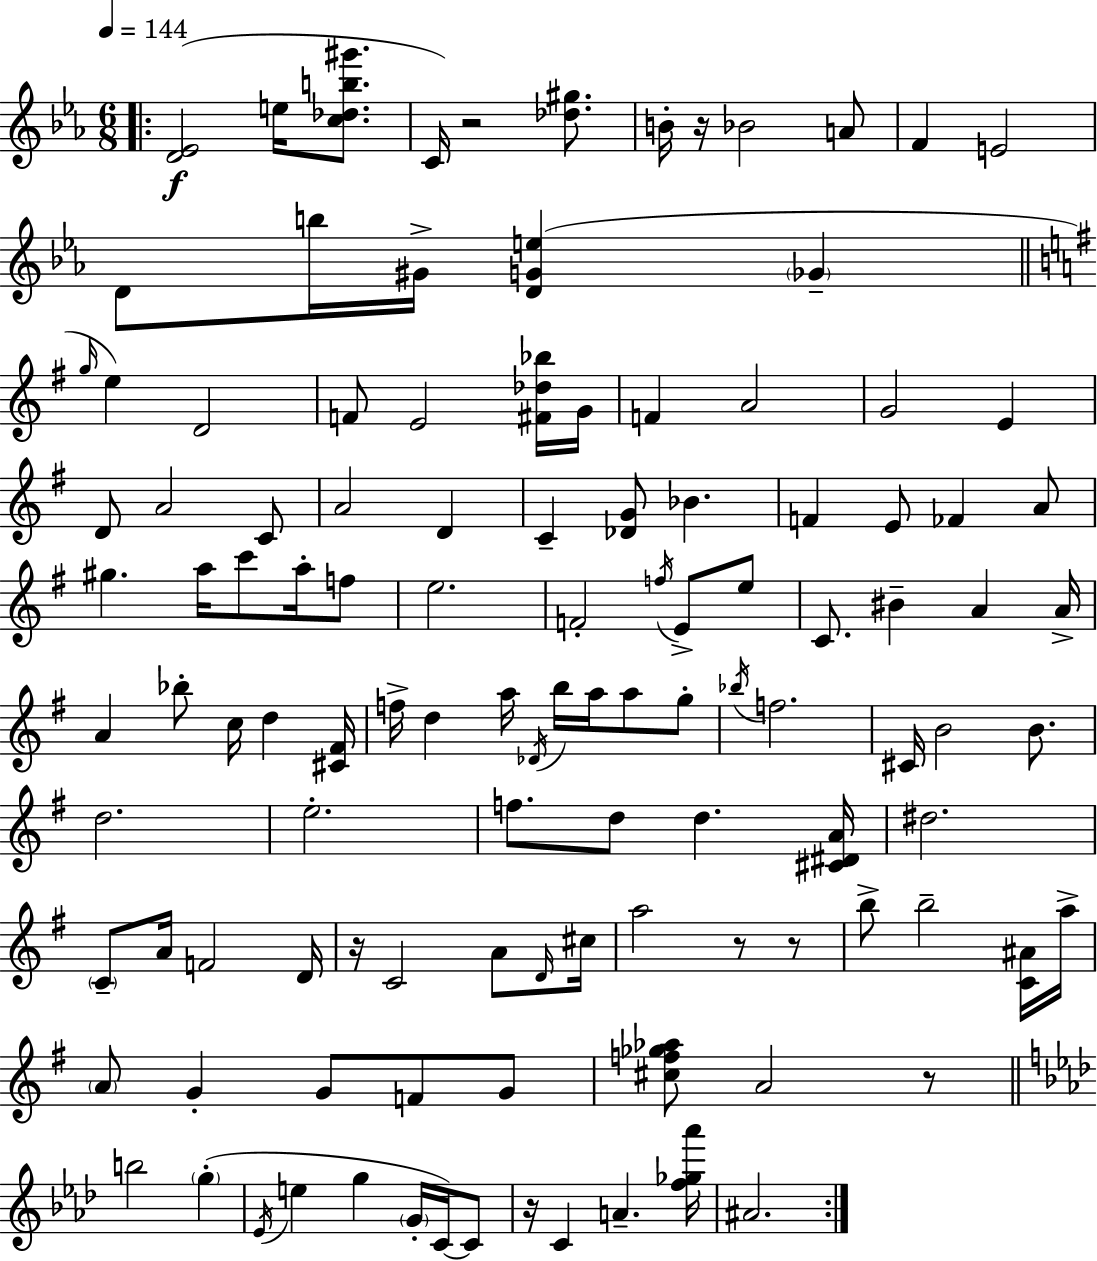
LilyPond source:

{
  \clef treble
  \numericTimeSignature
  \time 6/8
  \key ees \major
  \tempo 4 = 144
  \repeat volta 2 { \bar ".|:" <d' ees'>2(\f e''16 <c'' des'' b'' gis'''>8. | c'16) r2 <des'' gis''>8. | b'16-. r16 bes'2 a'8 | f'4 e'2 | \break d'8 b''16 gis'16-> <d' g' e''>4( \parenthesize ges'4-- | \bar "||" \break \key g \major \grace { g''16 } e''4) d'2 | f'8 e'2 <fis' des'' bes''>16 g'16 | f'4 a'2 | g'2 e'4 | \break d'8 a'2 c'8 | a'2 d'4 | c'4-- <des' g'>8 bes'4. | f'4 e'8 fes'4 a'8 | \break gis''4. a''16 c'''8 a''16-. f''8 | e''2. | f'2-. \acciaccatura { f''16 } e'8-> e''8 | c'8. bis'4-- a'4 a'16-> | \break a'4 bes''8-. c''16 d''4 <cis' fis'>16 | f''16-> d''4 a''16 \acciaccatura { des'16 } b''16 a''16 a''8 g''8-. | \acciaccatura { bes''16 } f''2. | cis'16 b'2 b'8. | \break d''2. | e''2.-. | f''8. d''8 d''4. <cis' dis' a'>16 | dis''2. | \break \parenthesize c'8-- a'16 f'2 d'16 | r16 c'2 a'8 \grace { d'16 } cis''16 | a''2 r8 r8 | b''8-> b''2-- <c' ais'>16 a''16-> | \break \parenthesize a'8 g'4-. g'8 f'8 g'8 | <cis'' f'' ges'' aes''>8 a'2 r8 | \bar "||" \break \key aes \major b''2 \parenthesize g''4-.( | \acciaccatura { ees'16 } e''4 g''4 \parenthesize g'16-. c'16~) c'8 | r16 c'4 a'4.-- <f'' ges'' aes'''>16 | ais'2. | \break }
}